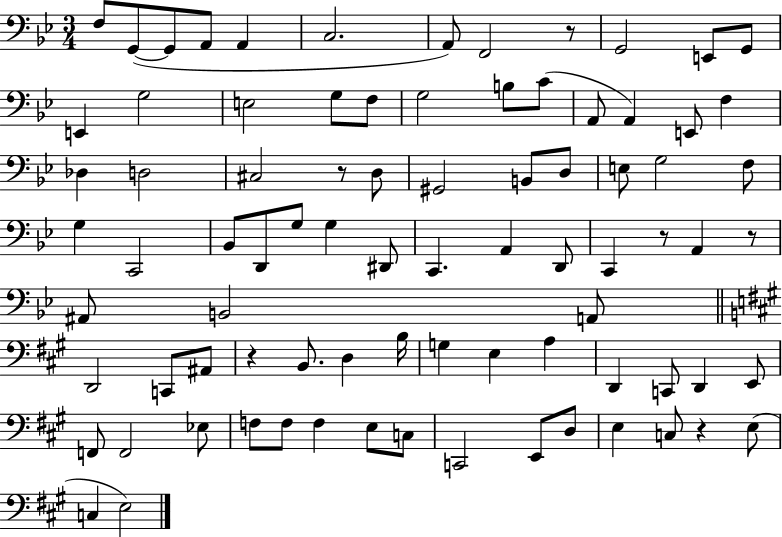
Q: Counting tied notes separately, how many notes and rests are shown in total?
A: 83